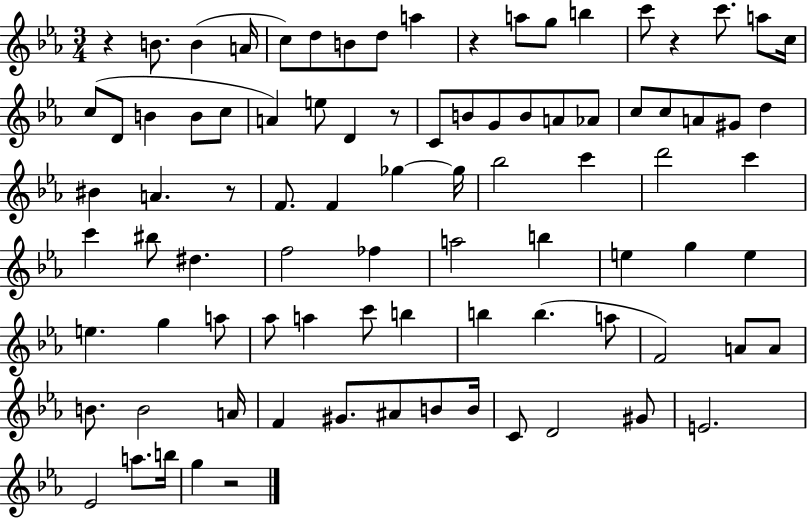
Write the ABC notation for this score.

X:1
T:
M:3/4
L:1/8
K:Eb
z2 =B3/2 (=B2 =A/2 | c) d =B d =a2 | z2 =a g =b2 | c' z2 c'3/2 =a c/2 |
(c D =B2 =B c | =A2) =e D2 z | C =B G =B =A _A | c c =A ^G d2 |
^B2 =A3 z | F3/2 F2 _g2- _g/2 | b4 c'2 | d'4 c'2 |
c'2 ^b ^d3 | f4 _f2 | =a4 =b2 | =e2 g2 =e2 |
=e3 g2 =a | a =a2 c' =b2 | =b2 (=b3 =a | F4) =A =A |
=B3/2 =B4 =A/2 | F2 ^G3/2 ^A =B =B/2 | C D4 ^G | =E6 |
E4 =a3/2 =b/2 | g2 z4 |]